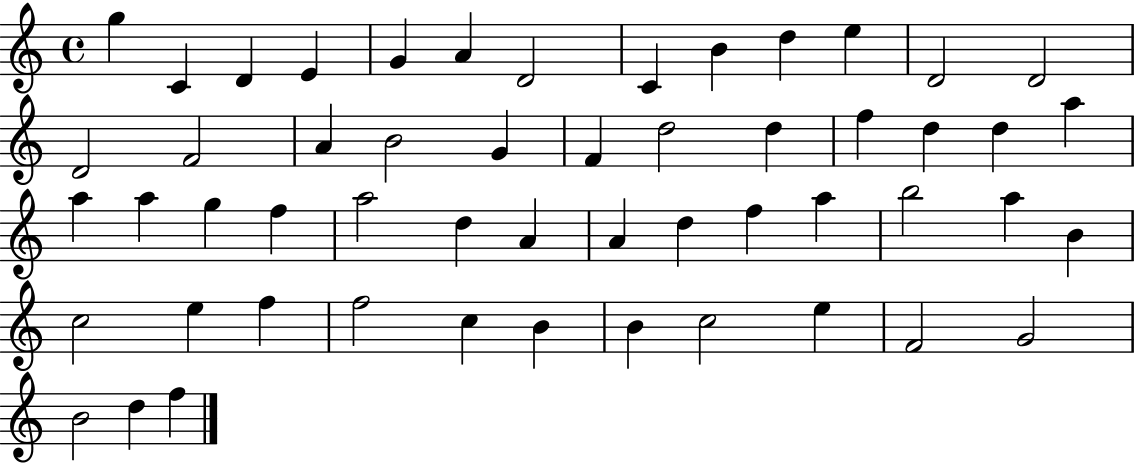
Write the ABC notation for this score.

X:1
T:
M:C
L:1/8
K:C
g2 C2 D2 E2 | G2 A2 D4 | C2 B2 d2 e2 | D4 D4 |
D4 F4 | A2 B4 G2 | F2 d4 d2 | f2 d2 d2 a2 |
a2 a2 g2 f2 | a4 d2 A2 | A2 d2 f2 a2 | b4 a2 B2 |
c4 e2 f2 | f4 c2 B2 | B2 c4 e2 | F4 G4 |
B4 d2 f2 |]